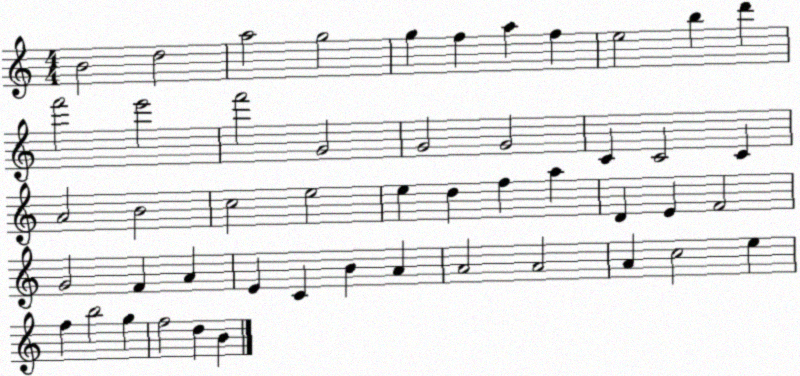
X:1
T:
M:4/4
L:1/8
K:C
B4 d4 | a4 g4 | g2 f2 a2 f2 | e4 b2 d'2 |
f'4 e'4 | f'4 G4 | G4 G4 | C2 C4 C2 |
A4 B4 | c4 e4 | e2 d2 f2 a2 | D2 E2 F4 |
G4 F2 A2 | E2 C2 B2 A2 | A4 A4 | A2 c4 e2 |
f2 b4 g2 | f4 d2 B2 |]